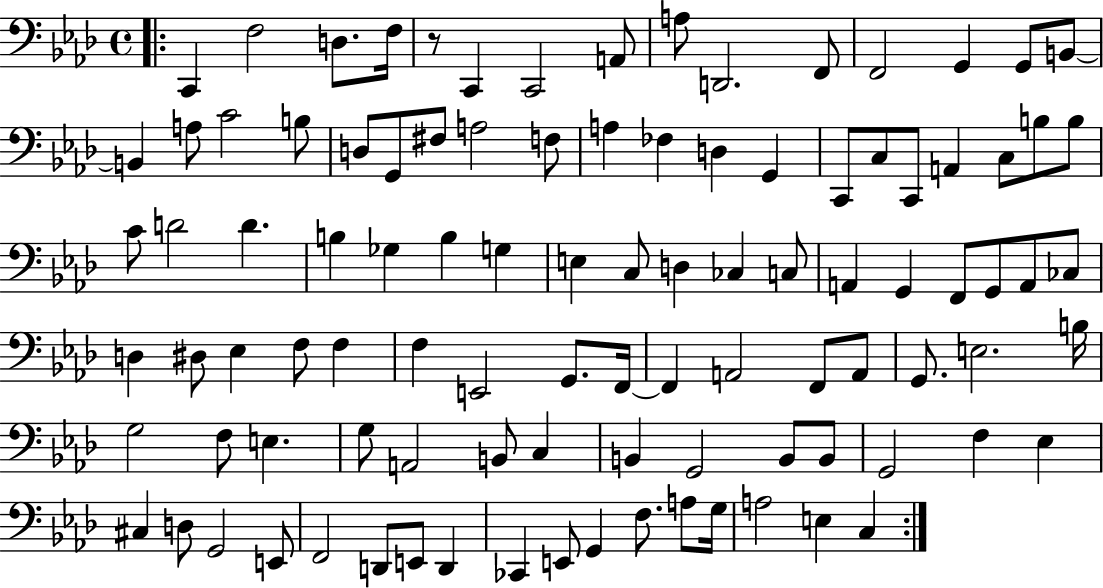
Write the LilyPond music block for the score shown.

{
  \clef bass
  \time 4/4
  \defaultTimeSignature
  \key aes \major
  \repeat volta 2 { \bar ".|:" c,4 f2 d8. f16 | r8 c,4 c,2 a,8 | a8 d,2. f,8 | f,2 g,4 g,8 b,8~ | \break b,4 a8 c'2 b8 | d8 g,8 fis8 a2 f8 | a4 fes4 d4 g,4 | c,8 c8 c,8 a,4 c8 b8 b8 | \break c'8 d'2 d'4. | b4 ges4 b4 g4 | e4 c8 d4 ces4 c8 | a,4 g,4 f,8 g,8 a,8 ces8 | \break d4 dis8 ees4 f8 f4 | f4 e,2 g,8. f,16~ | f,4 a,2 f,8 a,8 | g,8. e2. b16 | \break g2 f8 e4. | g8 a,2 b,8 c4 | b,4 g,2 b,8 b,8 | g,2 f4 ees4 | \break cis4 d8 g,2 e,8 | f,2 d,8 e,8 d,4 | ces,4 e,8 g,4 f8. a8 g16 | a2 e4 c4 | \break }
}